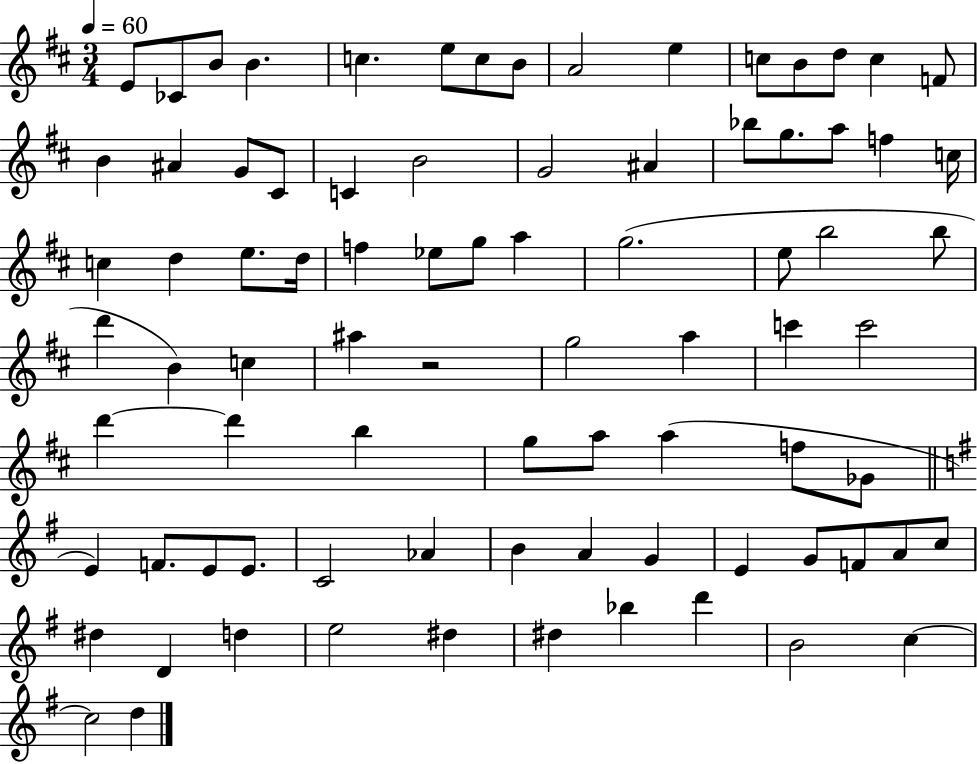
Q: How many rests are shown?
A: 1